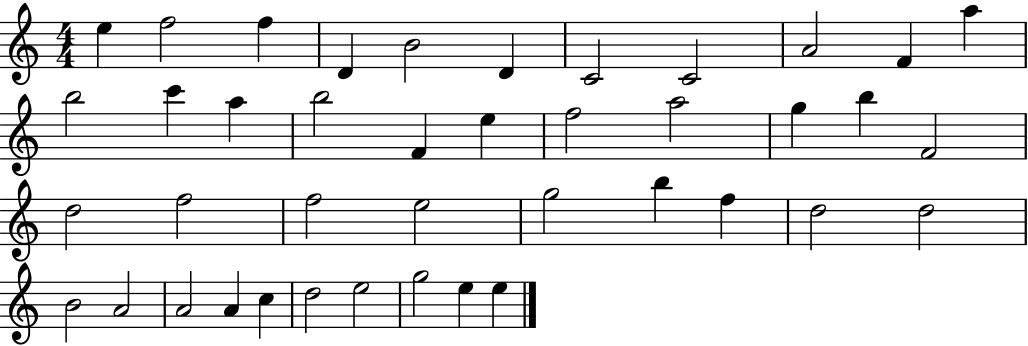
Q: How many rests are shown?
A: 0